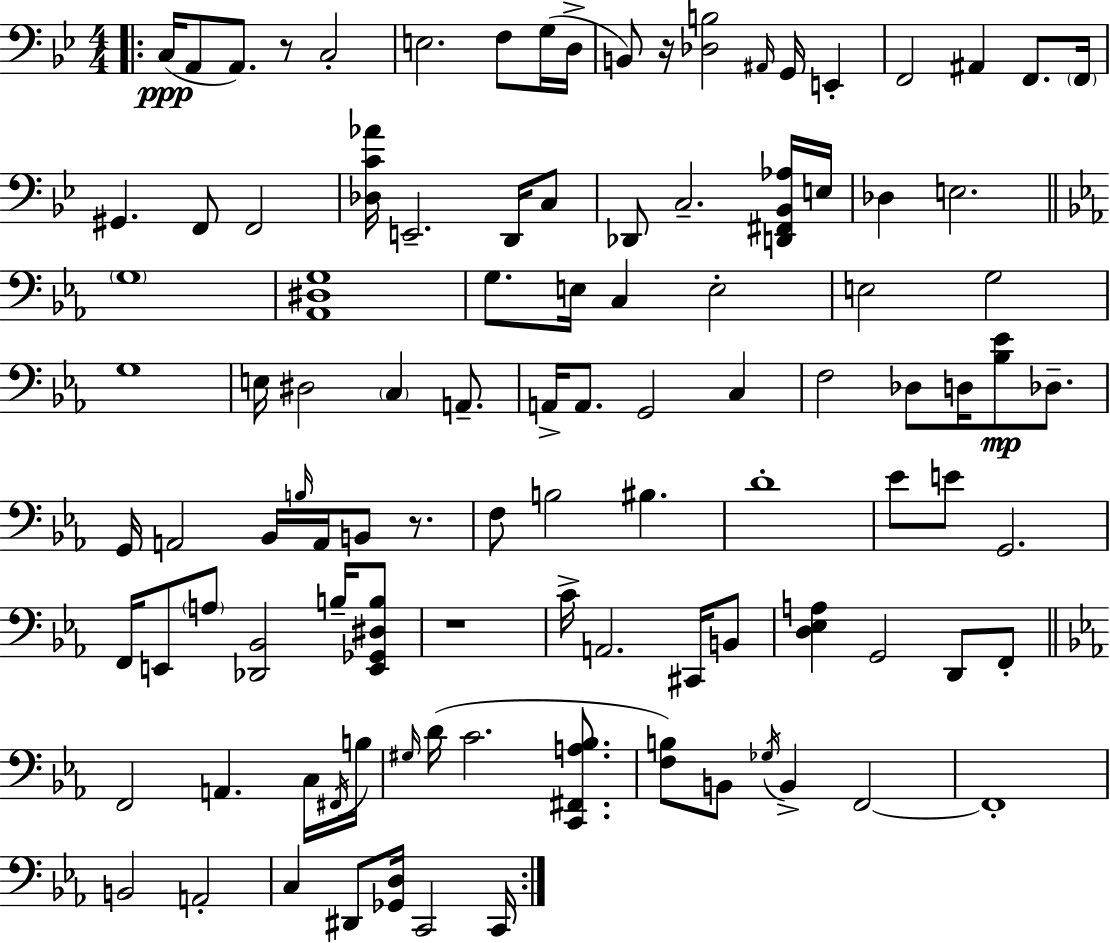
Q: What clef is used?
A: bass